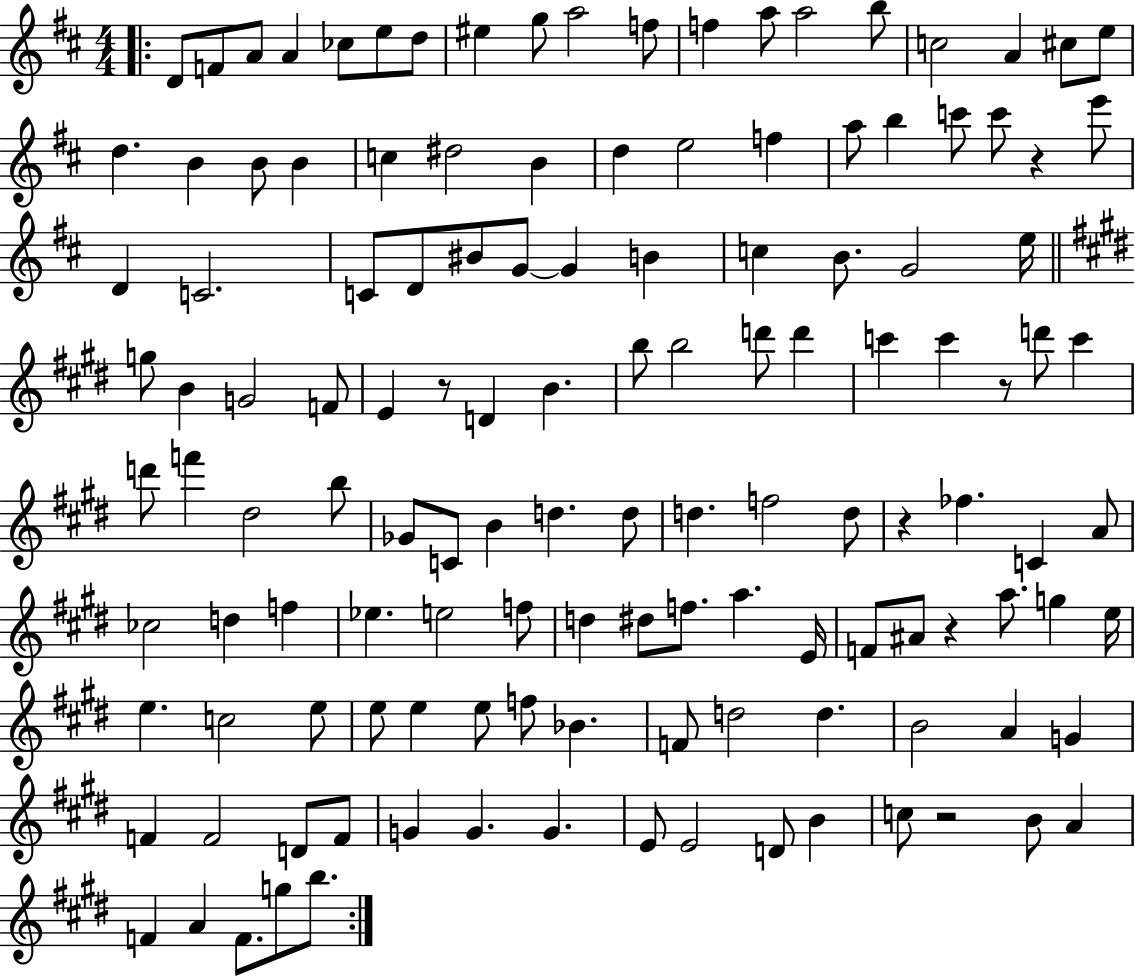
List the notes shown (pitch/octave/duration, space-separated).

D4/e F4/e A4/e A4/q Cb5/e E5/e D5/e E#5/q G5/e A5/h F5/e F5/q A5/e A5/h B5/e C5/h A4/q C#5/e E5/e D5/q. B4/q B4/e B4/q C5/q D#5/h B4/q D5/q E5/h F5/q A5/e B5/q C6/e C6/e R/q E6/e D4/q C4/h. C4/e D4/e B#4/e G4/e G4/q B4/q C5/q B4/e. G4/h E5/s G5/e B4/q G4/h F4/e E4/q R/e D4/q B4/q. B5/e B5/h D6/e D6/q C6/q C6/q R/e D6/e C6/q D6/e F6/q D#5/h B5/e Gb4/e C4/e B4/q D5/q. D5/e D5/q. F5/h D5/e R/q Fb5/q. C4/q A4/e Cb5/h D5/q F5/q Eb5/q. E5/h F5/e D5/q D#5/e F5/e. A5/q. E4/s F4/e A#4/e R/q A5/e. G5/q E5/s E5/q. C5/h E5/e E5/e E5/q E5/e F5/e Bb4/q. F4/e D5/h D5/q. B4/h A4/q G4/q F4/q F4/h D4/e F4/e G4/q G4/q. G4/q. E4/e E4/h D4/e B4/q C5/e R/h B4/e A4/q F4/q A4/q F4/e. G5/e B5/e.